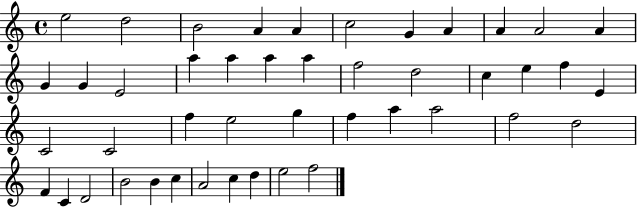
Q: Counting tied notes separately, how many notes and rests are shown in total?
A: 45